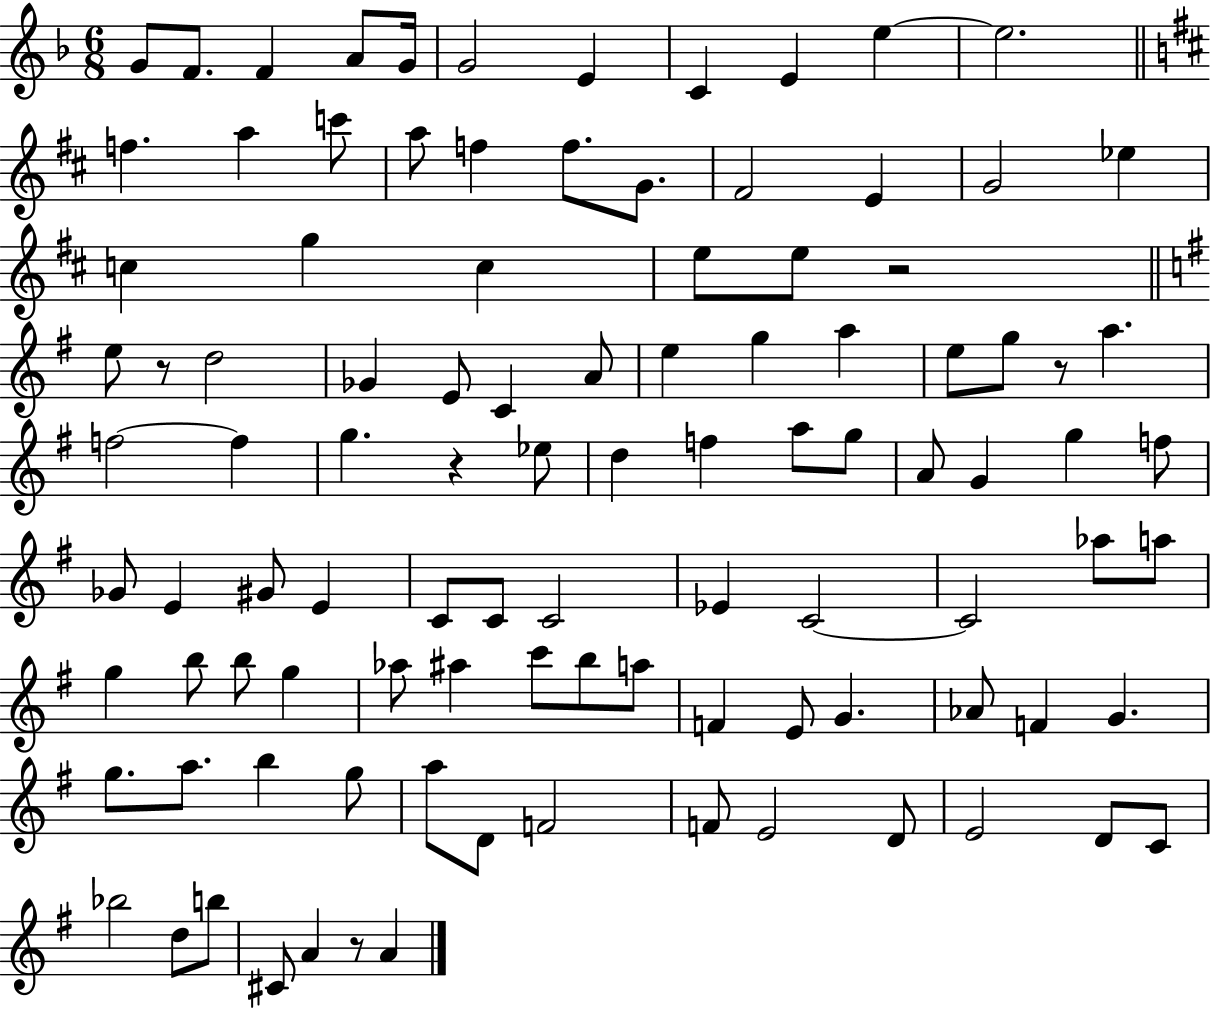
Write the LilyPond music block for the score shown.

{
  \clef treble
  \numericTimeSignature
  \time 6/8
  \key f \major
  g'8 f'8. f'4 a'8 g'16 | g'2 e'4 | c'4 e'4 e''4~ | e''2. | \break \bar "||" \break \key d \major f''4. a''4 c'''8 | a''8 f''4 f''8. g'8. | fis'2 e'4 | g'2 ees''4 | \break c''4 g''4 c''4 | e''8 e''8 r2 | \bar "||" \break \key g \major e''8 r8 d''2 | ges'4 e'8 c'4 a'8 | e''4 g''4 a''4 | e''8 g''8 r8 a''4. | \break f''2~ f''4 | g''4. r4 ees''8 | d''4 f''4 a''8 g''8 | a'8 g'4 g''4 f''8 | \break ges'8 e'4 gis'8 e'4 | c'8 c'8 c'2 | ees'4 c'2~ | c'2 aes''8 a''8 | \break g''4 b''8 b''8 g''4 | aes''8 ais''4 c'''8 b''8 a''8 | f'4 e'8 g'4. | aes'8 f'4 g'4. | \break g''8. a''8. b''4 g''8 | a''8 d'8 f'2 | f'8 e'2 d'8 | e'2 d'8 c'8 | \break bes''2 d''8 b''8 | cis'8 a'4 r8 a'4 | \bar "|."
}